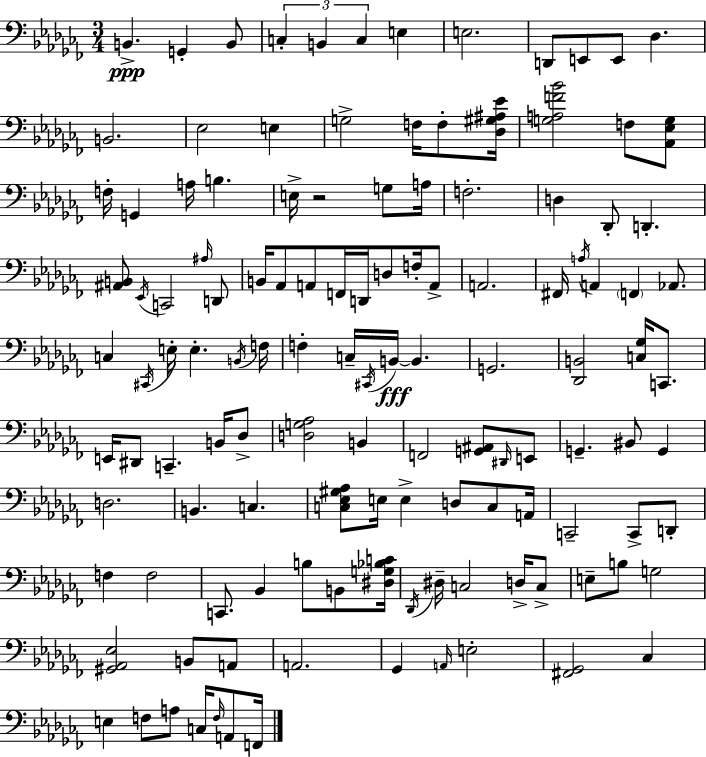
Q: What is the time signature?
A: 3/4